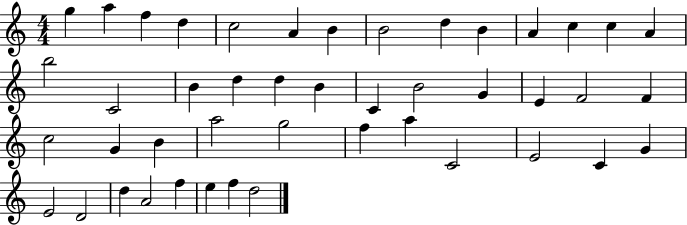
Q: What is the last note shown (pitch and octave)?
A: D5